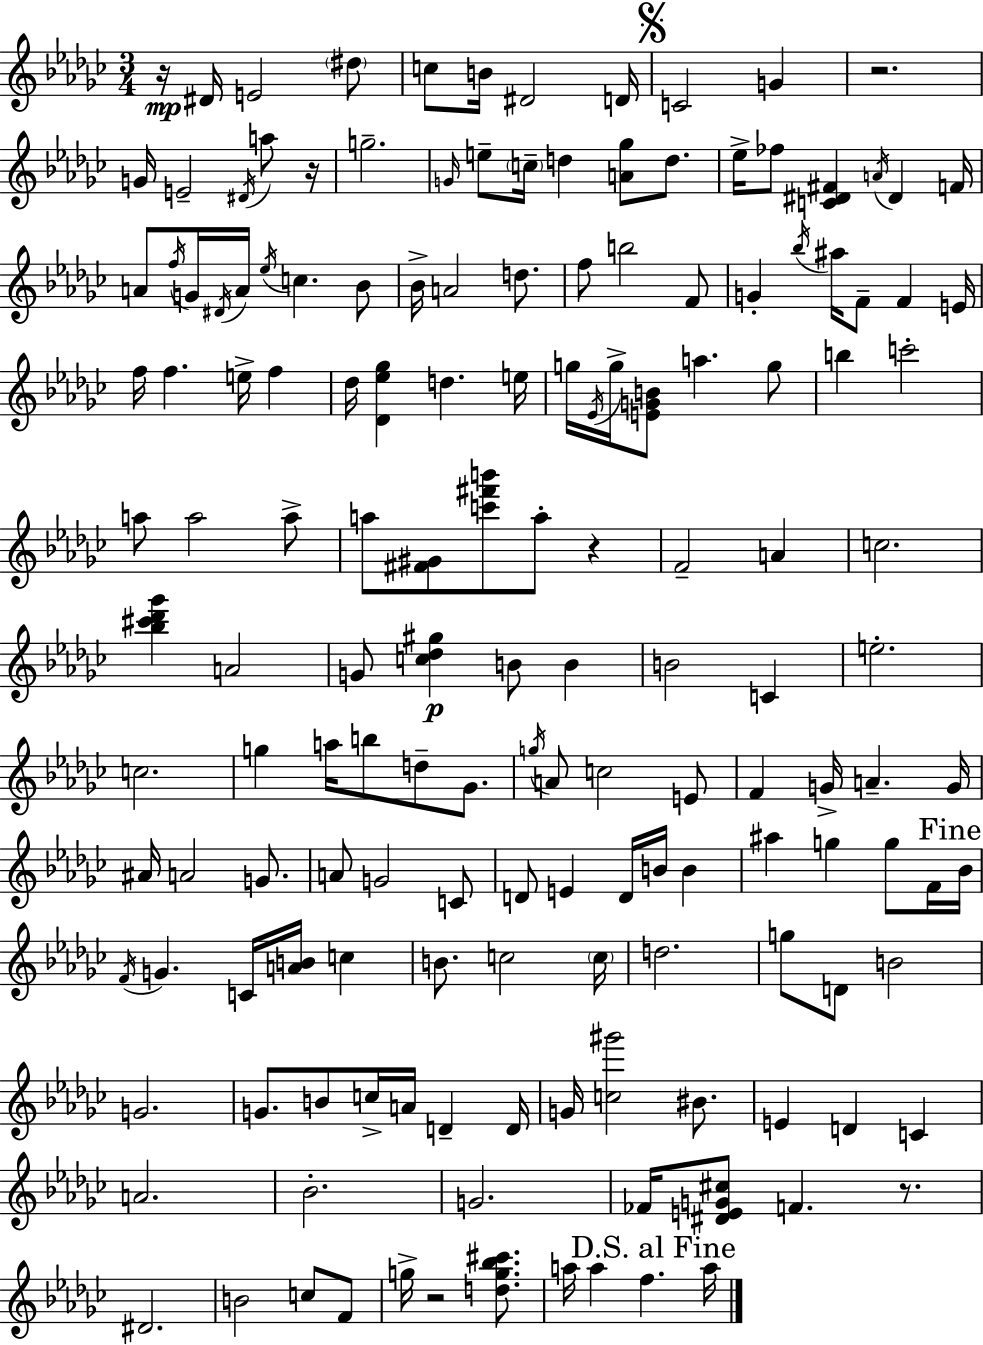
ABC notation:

X:1
T:
M:3/4
L:1/8
K:Ebm
!mp!z/2 ^D/2 =E4 ^d | =c =B/2 ^D4 =D/2 !segno!| =C4 =G2 | z6 |
=G/2 !tenuto!=E4 {/^D/2} =a z/2 | !tenuto!=g6 | {=G/2} !tenuto!=e !tenuto!=c/2 =d2 [=A_g] =d3/2 | !accent!e/2 _f [=C^D^F]2 {/=A/2} ^D2 =F/2 |
=A {/f/2} =G/2 {/^D/2} =A/2 {/e/2} =c3 B | !accent!B/2 =A4 =d3/2 | f =b4 F | .=G2 {/b/2} ^a/2 !tenuto!F F2 =E/2 |
f/2 f3 !accent!=e/2 f2 | d/2 [Deg]2 =d3 =e/2 | =g/2 {/E/2} !accent!=g/2 [=E=G=B] =a3 =g | =b2 .=c'4 |
=a =a4 !accent!=a | =a [^F^G] [=c'^f'=b'] .=a z2 | !tenuto!F4 =A2 | =c6 |
[b^c'd'g']2 =A4 | =G !p![=cd^g]2 =B =B2 | =B4 =C2 | .=e6 |
=c6 | =g2 =a/2 =b !tenuto!=d _G3/2 | {/=g/2} =A =c4 =E | F2 !accent!=G/2 !tenuto!=A3 =G/2 |
^A/2 =A4 =G3/2 | =A =G4 =C | =D =E2 =D/2 =B/2 =B2 | ^a2 =g2 =g F/2 B/2 "^Fine"|
{/F/2} =G3 =C/2 [=A=B]/2 =c2 | =B3/2 =c4 =c/2 | =d6 | =g =D =B4 |
=G6 | =G3/2 =B !accent!=c/2 =A/2 !tenuto!=D2 =D/2 | =G/2 [=c^g']4 ^B3/2 | =E2 =D2 =C2 |
=A6 | .B6 | =G6 | _F/2 [^D=E=G^c] =F3 z3/2 |
^D6 | =B4 =c F | !accent!=g/2 z4 [=d=gb^c']3/2 | =a/2 =a2 f3 =a/2 "^D.S. al Fine"|]